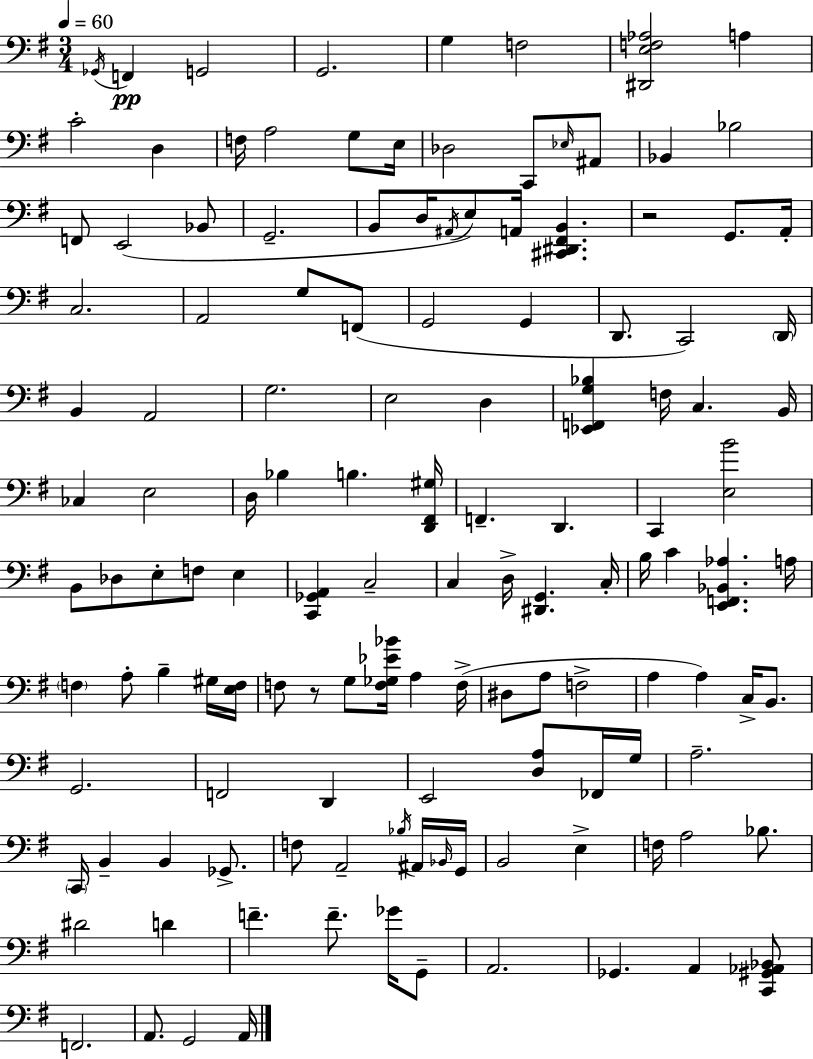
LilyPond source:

{
  \clef bass
  \numericTimeSignature
  \time 3/4
  \key e \minor
  \tempo 4 = 60
  \acciaccatura { ges,16 }\pp f,4 g,2 | g,2. | g4 f2 | <dis, e f aes>2 a4 | \break c'2-. d4 | f16 a2 g8 e16 | des2 c,8 \grace { ees16 } ais,8 | bes,4 bes2 | \break f,8 e,2( bes,8 | g,2.-- | b,8 d16 \acciaccatura { ais,16 }) e8 a,16 <cis, dis, fis, b,>4. | r2 g,8. a,16-. | \break c2. | a,2 g8 f,8( | g,2 g,4 | d,8. c,2) \parenthesize d,16 | \break b,4 a,2 | g2. | e2 d4 | <ees, f, g bes>4 f16 c4. b,16 | \break ces4 e2 | d16 bes4 b4. <d, fis, gis>16 | f,4.-- d,4. | c,4 <e b'>2 | \break b,8 des8 e8-. f8 e4 | <c, ges, a,>4 c2-- | c4 d16-> <dis, g,>4. c16-. | b16 c'4 <e, f, bes, aes>4. a16 | \break \parenthesize f4 a8-. b4-- gis16 <e f>16 | f8 r8 g8 <f ges ees' bes'>16 a4 f16->( | dis8 a8 f2-> | a4 a4) c16-> b,8. | \break g,2. | f,2 d,4 | e,2 <d a>8 fes,16 g16 | a2.-- | \break \parenthesize c,16 b,4-- b,4 ges,8.-> | f8 a,2-- \acciaccatura { bes16 } ais,16 \grace { bes,16 } g,16 | b,2 e4-> | f16 a2 bes8. | \break dis'2 d'4 | f'4.-- f'8.-- ges'16 g,8-- | a,2. | ges,4. a,4 <c, gis, aes, bes,>8 | \break f,2. | a,8. g,2 a,16 | \bar "|."
}